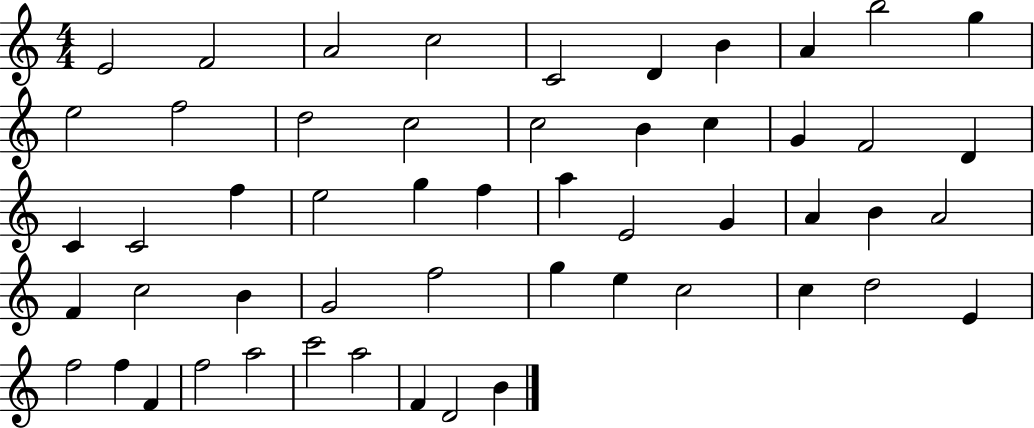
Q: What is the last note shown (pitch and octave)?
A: B4